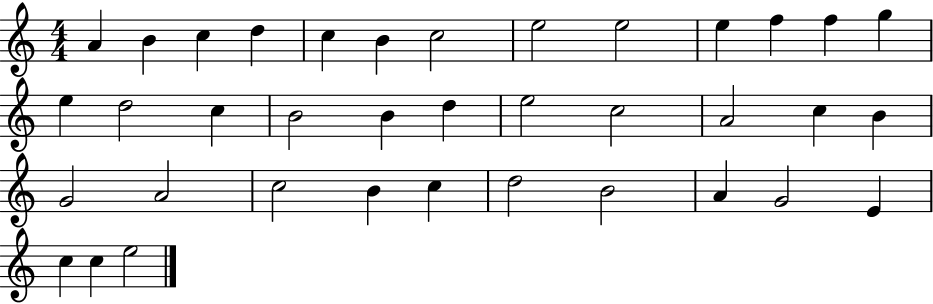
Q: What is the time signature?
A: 4/4